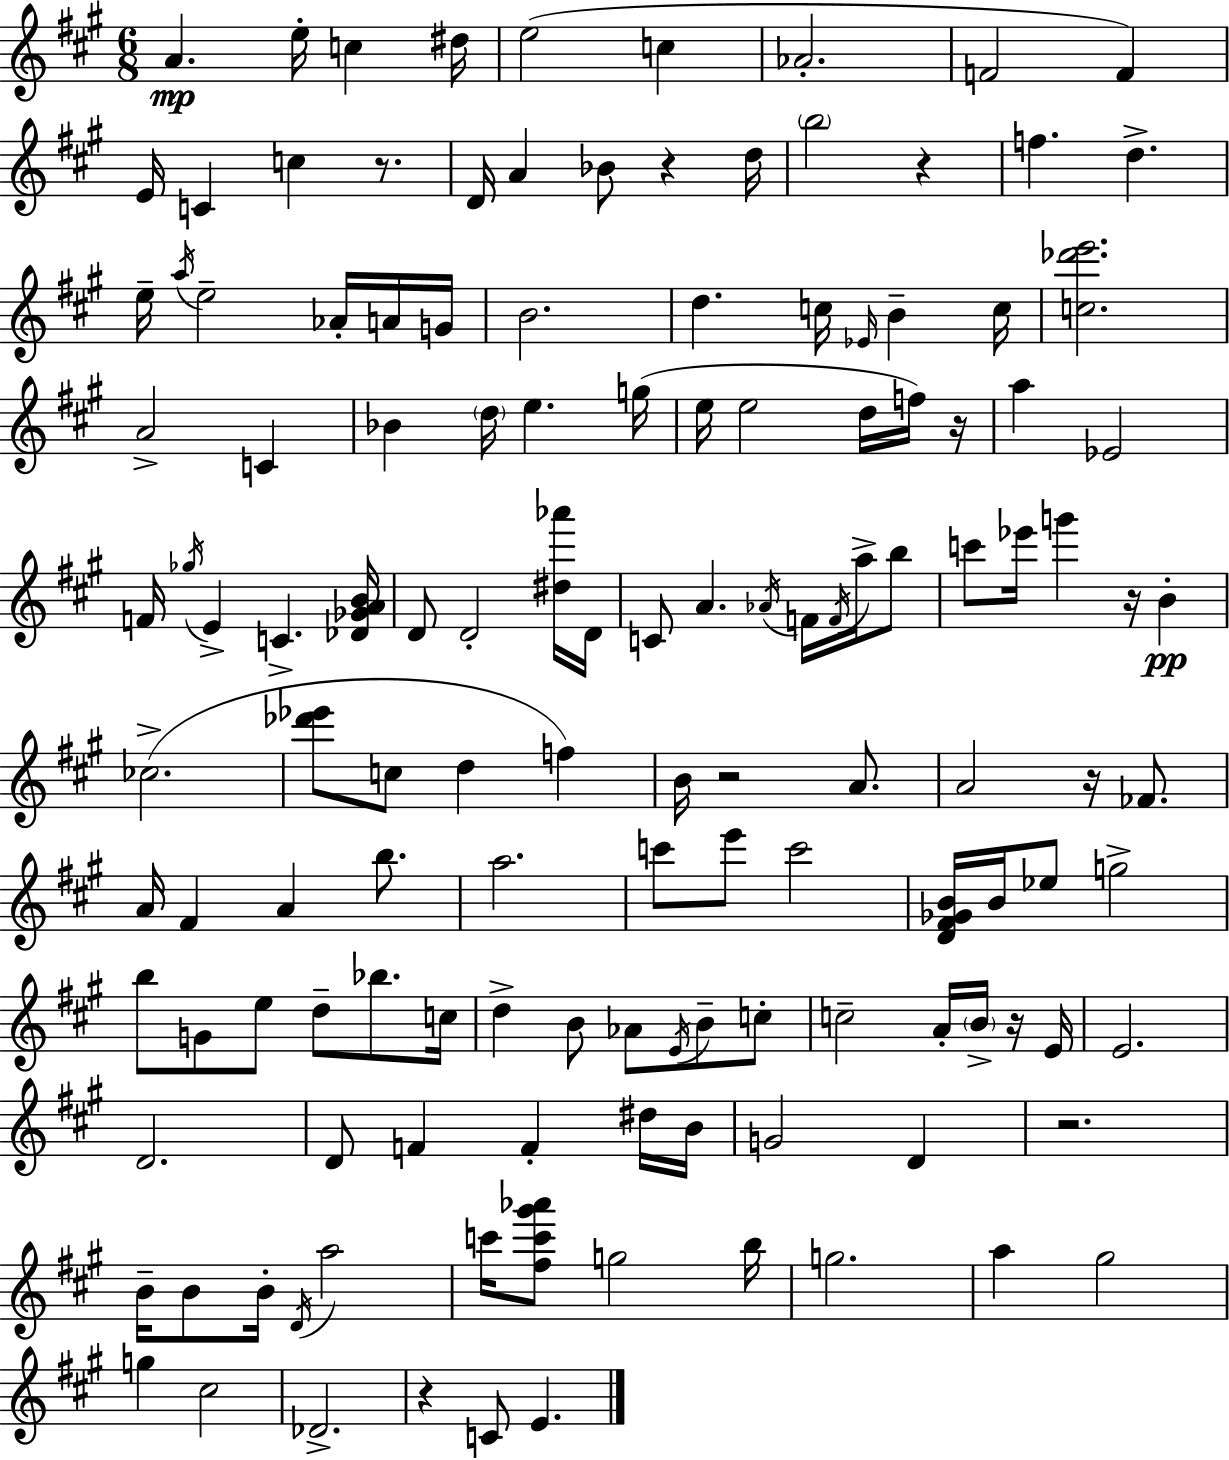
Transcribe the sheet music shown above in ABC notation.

X:1
T:
M:6/8
L:1/8
K:A
!mp!A3 .e/2 =c2 ^d/2 | (e4 =c2 | ._A6 | =F4 =F2) |
E/2 =C2 =c2 z3/2 | D/2 A2 _B z2 d/2 | b4 z2 | =f3 !accent!d3 |
!tenuto!e/2 {/a/2} !tenuto!e4 ._A/2 =A/2 =G/2 | B6 | d3 =c/2 {_E/2} !tenuto!B2 =c/2 | [=c_d'e']6 |
!accent!A4 =C2 | _B2 d/2 e3 (=g/2 | e/2 e4 d/2 =f/2) z/2 | a2 _E4 |
=F/2 {/_g/2} !accent!E2 !accent!=C3 [_D_GAB]/2 | D .D4 [^d_a']/2 =D/2 | =C A3 {/_A/2} =F/2 {/=F/2} !accent!=a/2 b | =c' _e'/2 =g'2 z/2 !pp!.B2 |
(!accent!_c6 | [_d'_e'] =c =d2 =f2) | B/2 z4 A3/2 | A4 z/2 _F3/2 |
A/2 F2 A2 b3/2 | a6 | =c' e' =c'4 | [DF_GB]/2 B/2 _e !accent!=g4 |
b =G e !tenuto!d _b3/2 =c/2 | !accent!d2 B _A {/E/2} !tenuto!B .=c | !tenuto!=c4 .A/2 !accent!B/2 z/2 E/2 | E6 |
D6 | D =F2 .=F2 ^d/2 B/2 | =G4 D2 | z6 |
!tenuto!B/2 B .B/2 {/D/2} a4 | =c'/2 [f=c'g'_a'] =g4 b/2 | =g6 | a2 g4 |
=g2 c4 | !accent!_D6 | z2 =C E3 |]